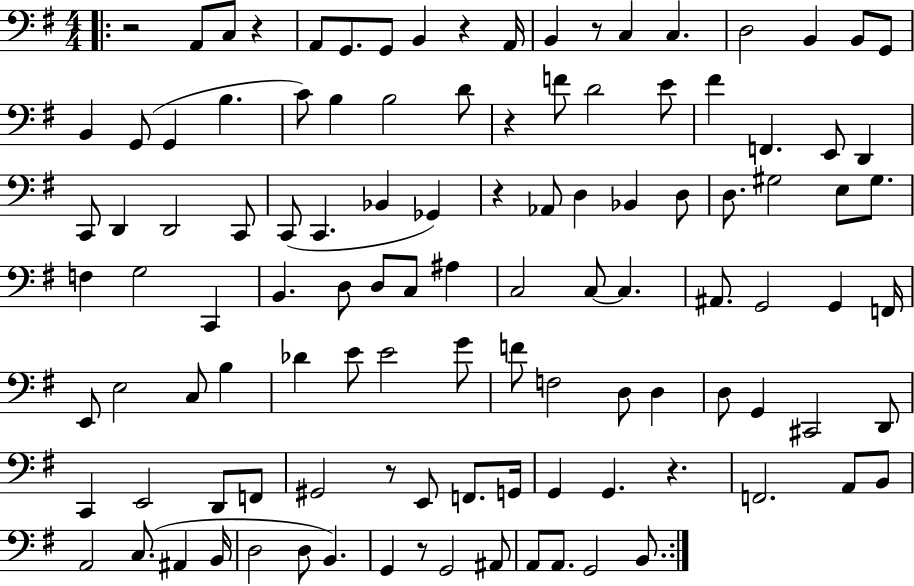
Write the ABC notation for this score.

X:1
T:
M:4/4
L:1/8
K:G clef=bass
|: z4 A,, C, z2 | A,, G,,3/2 G,, B,,2 z2 A,,/2 | B,,2 z C,2 C,3 | D,4 B,,2 B,, G,, |
B,,2 (G,, G,,2 B,3 | C) B,2 B,4 D | z2 =F D4 E | F2 =F,,3 E,, D,,2 |
C,, D,,2 D,,4 C,, | (C,, C,,3 _B,,2 _G,,2) | z2 _A,, D,2 _B,,2 D, | D,3/2 ^G,4 E, ^G,3/2 |
=F,2 G,4 C,,2 | B,,3 D, D, C, ^A,2 | C,4 C,- C,3 | ^A,,3/2 G,,4 G,,2 =F,,/2 |
E,, E,4 C, B,2 | _D2 E E4 G | =F =F,4 D, D,2 | D, G,,2 ^C,,4 D,, |
C,,2 E,,4 D,, =F,, | ^G,,4 z E,, =F,,3/2 =G,,/2 | G,,2 G,,3 z3 | =F,,6 A,, B,, |
A,,4 (C,3/2 ^A,,2 B,,/2 | D,4 D, B,,3) | G,,2 z G,,4 ^A,, | A,, A,,3/2 G,,4 B,,3/2 :|